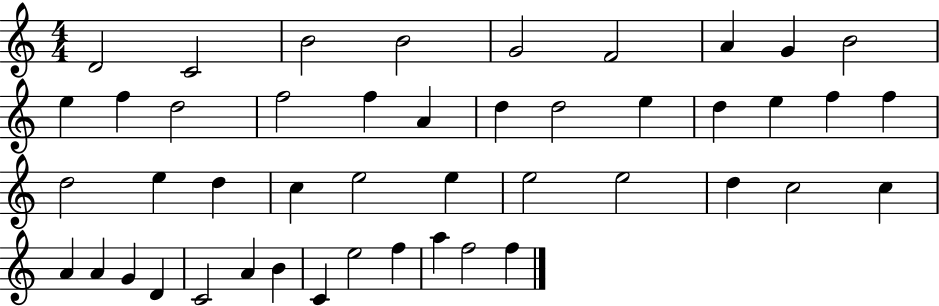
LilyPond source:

{
  \clef treble
  \numericTimeSignature
  \time 4/4
  \key c \major
  d'2 c'2 | b'2 b'2 | g'2 f'2 | a'4 g'4 b'2 | \break e''4 f''4 d''2 | f''2 f''4 a'4 | d''4 d''2 e''4 | d''4 e''4 f''4 f''4 | \break d''2 e''4 d''4 | c''4 e''2 e''4 | e''2 e''2 | d''4 c''2 c''4 | \break a'4 a'4 g'4 d'4 | c'2 a'4 b'4 | c'4 e''2 f''4 | a''4 f''2 f''4 | \break \bar "|."
}